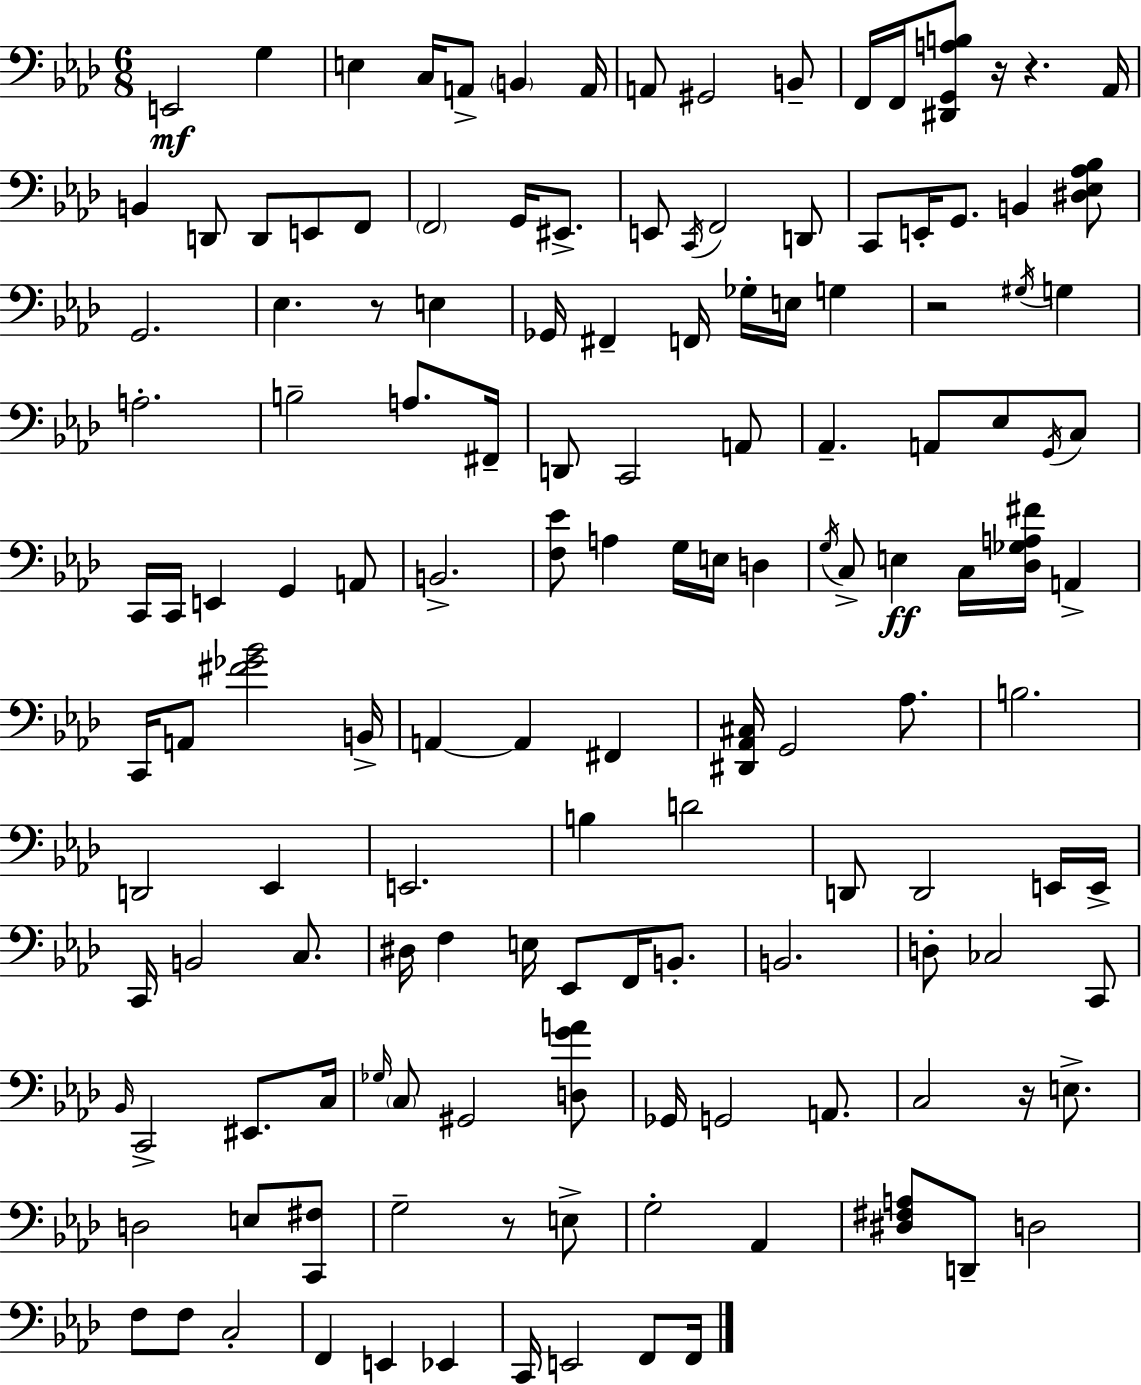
E2/h G3/q E3/q C3/s A2/e B2/q A2/s A2/e G#2/h B2/e F2/s F2/s [D#2,G2,A3,B3]/e R/s R/q. Ab2/s B2/q D2/e D2/e E2/e F2/e F2/h G2/s E#2/e. E2/e {C2/s} F2/h D2/e C2/e E2/s G2/e. B2/q [D#3,Eb3,Ab3,Bb3]/e G2/h. Eb3/q. R/e E3/q Gb2/s F#2/q F2/s Gb3/s E3/s G3/q R/h {G#3/s} G3/q A3/h. B3/h A3/e. F#2/s D2/e C2/h A2/e Ab2/q. A2/e Eb3/e {G2/s} C3/e C2/s C2/s E2/q G2/q A2/e B2/h. [F3,Eb4]/e A3/q G3/s E3/s D3/q {G3/s} C3/e E3/q C3/s [Db3,Gb3,A3,F#4]/s A2/q C2/s A2/e [F#4,Gb4,Bb4]/h B2/s A2/q A2/q F#2/q [D#2,Ab2,C#3]/s G2/h Ab3/e. B3/h. D2/h Eb2/q E2/h. B3/q D4/h D2/e D2/h E2/s E2/s C2/s B2/h C3/e. D#3/s F3/q E3/s Eb2/e F2/s B2/e. B2/h. D3/e Cb3/h C2/e {Bb2/s} C2/h E#2/e. C3/s {Gb3/s} C3/e G#2/h [D3,G4,A4]/e Gb2/s G2/h A2/e. C3/h R/s E3/e. D3/h E3/e [C2,F#3]/e G3/h R/e E3/e G3/h Ab2/q [D#3,F#3,A3]/e D2/e D3/h F3/e F3/e C3/h F2/q E2/q Eb2/q C2/s E2/h F2/e F2/s